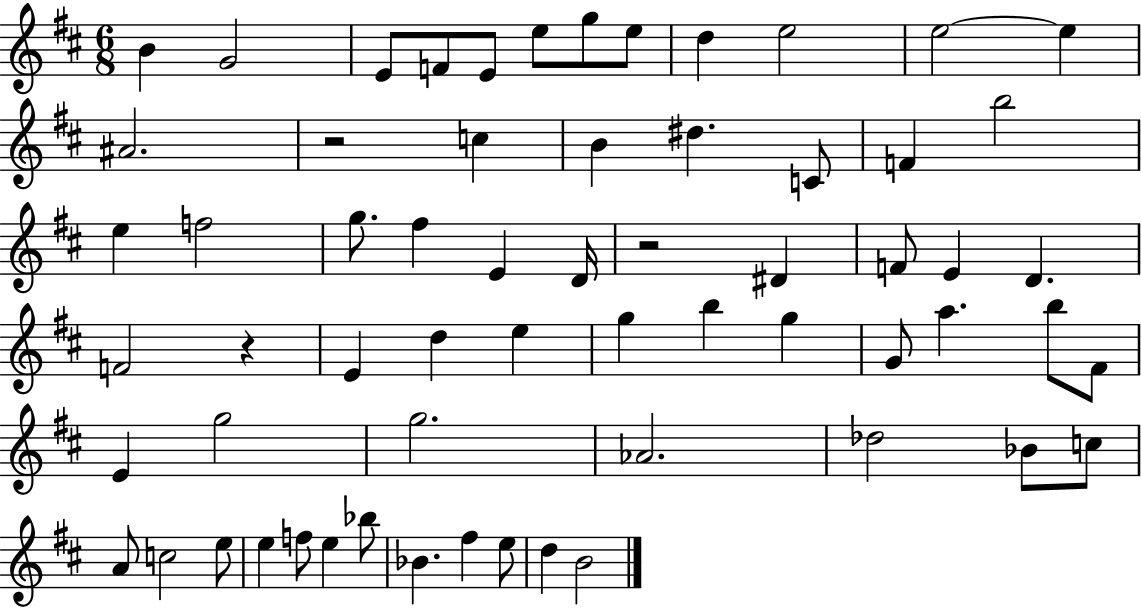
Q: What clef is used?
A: treble